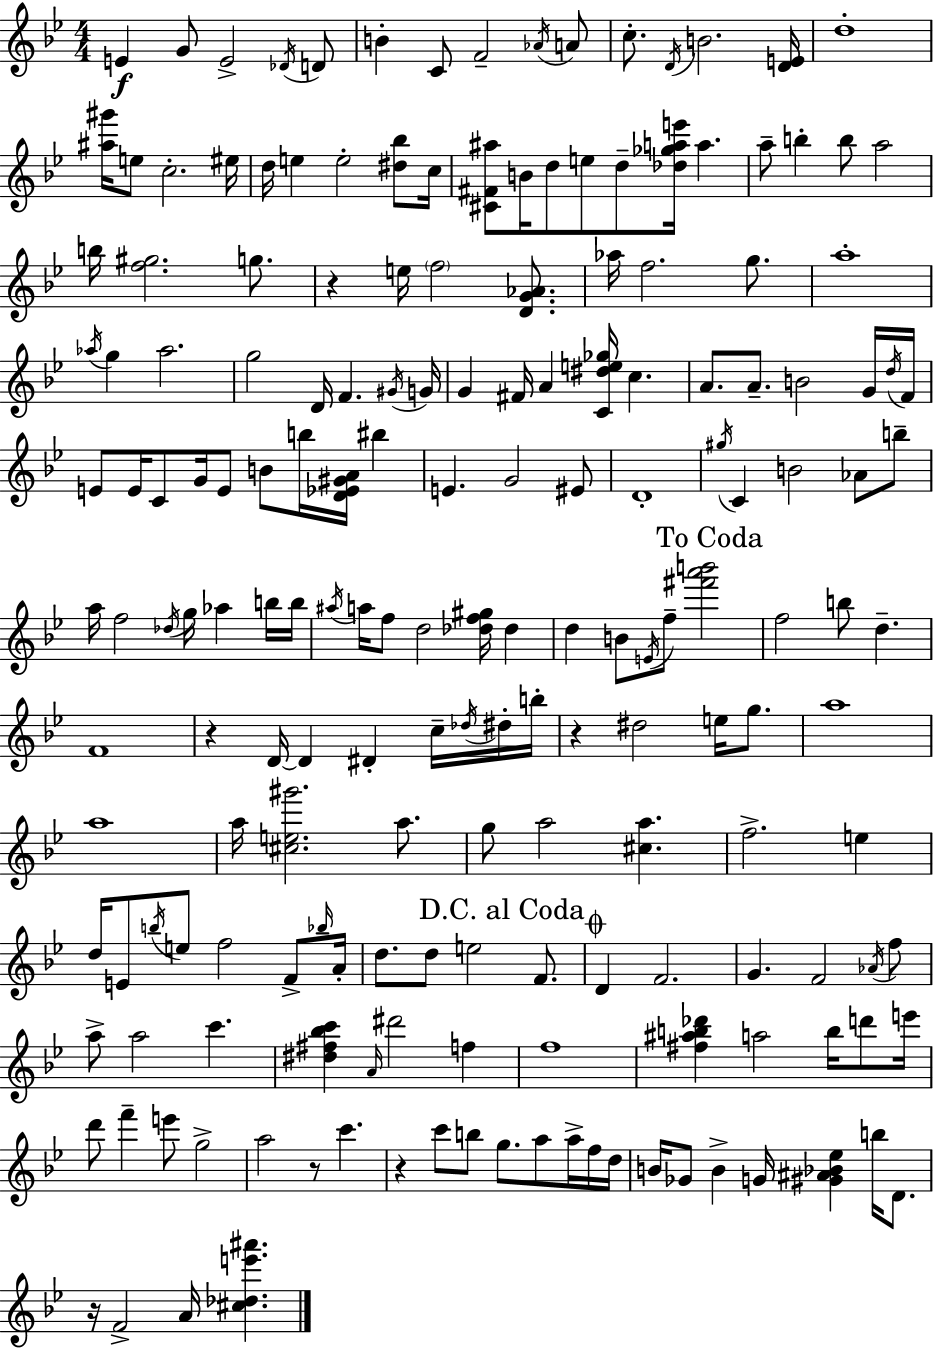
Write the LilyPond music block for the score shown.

{
  \clef treble
  \numericTimeSignature
  \time 4/4
  \key g \minor
  e'4\f g'8 e'2-> \acciaccatura { des'16 } d'8 | b'4-. c'8 f'2-- \acciaccatura { aes'16 } a'8 | c''8.-. \acciaccatura { d'16 } b'2. <d' e'>16 | d''1-. | \break <ais'' gis'''>16 e''8 c''2.-. eis''16 | d''16 e''4 e''2-. <dis'' bes''>8 c''16 | <cis' fis' ais''>8 b'16 d''8 e''8 d''8-- <des'' ges'' a'' e'''>16 a''4. | a''8-- b''4-. b''8 a''2 | \break b''16 <f'' gis''>2. g''8. | r4 e''16 \parenthesize f''2 <d' g' aes'>8. | aes''16 f''2. g''8. | a''1-. | \break \acciaccatura { aes''16 } g''4 aes''2. | g''2 d'16 f'4. \acciaccatura { gis'16 } g'16 | g'4 fis'16 a'4 <c' dis'' e'' ges''>16 c''4. | a'8. a'8.-- b'2 g'16 \acciaccatura { d''16 } f'16 | \break e'8 e'16 c'8 g'16 e'8 b'8 b''16 <d' ees' gis' a'>16 bis''4 | e'4. g'2 eis'8 | d'1-. | \acciaccatura { gis''16 } c'4 b'2 aes'8 b''8-- | \break a''16 f''2 \acciaccatura { des''16 } g''16 aes''4 b''16 b''16 | \acciaccatura { ais''16 } a''16 f''8 d''2 <des'' f'' gis''>16 des''4 | d''4 b'8 \acciaccatura { e'16 } f''8-- <fis''' a''' b'''>2 | \once \override Score.RehearsalMark.break-visibility = #begin-of-line-invisible \once \override Score.RehearsalMark.self-alignment-X = #RIGHT \mark "To Coda" f''2 b''8 d''4.-- | \break f'1 | r4 d'16~ d'4 dis'4-. c''16-- \acciaccatura { des''16 } dis''16-. b''16-. | r4 dis''2 e''16 g''8. | a''1 | \break a''1 | a''16 <cis'' e'' gis'''>2. a''8. | g''8 a''2 <cis'' a''>4. | f''2.-> e''4 | \break d''16 e'8 \acciaccatura { b''16 } e''8 f''2 f'8-> \grace { bes''16 } a'16-. | d''8. d''8 e''2 f'8. | \once \override Score.RehearsalMark.break-visibility = #begin-of-line-invisible \once \override Score.RehearsalMark.self-alignment-X = #RIGHT \mark "D.C. al Coda" <>^\markup { \musicglyph "scripts.coda" } d'4 f'2. | g'4. f'2 \acciaccatura { aes'16 } f''8 | \break a''8-> a''2 c'''4. | <dis'' fis'' bes'' c'''>4 \grace { a'16 } dis'''2 f''4 | f''1 | <fis'' ais'' b'' des'''>4 a''2 b''16 d'''8 e'''16 | \break d'''8 f'''4-- e'''8 g''2-> | a''2 r8 c'''4. | r4 c'''8 b''8 g''8. a''8 a''16-> f''16 d''16 | b'16 ges'8 b'4-> g'16 <gis' ais' bes' ees''>4 b''16 d'8. | \break r16 f'2-> a'16 <cis'' des'' e''' ais'''>4. | \bar "|."
}